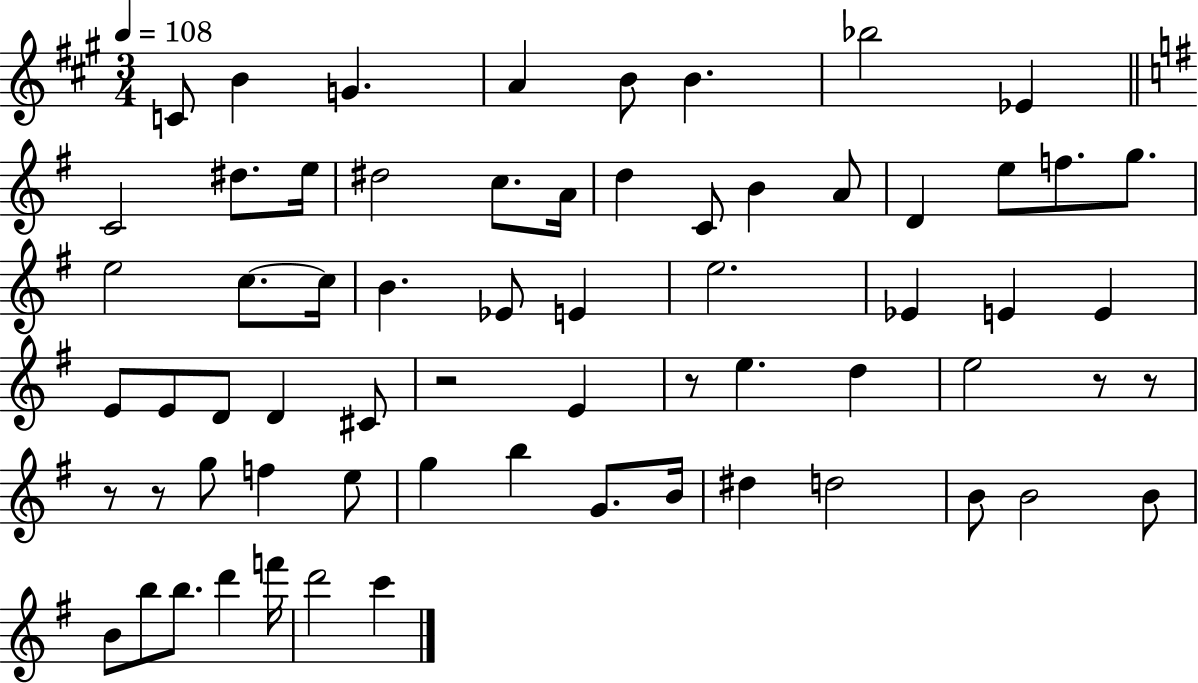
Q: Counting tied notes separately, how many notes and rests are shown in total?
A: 66